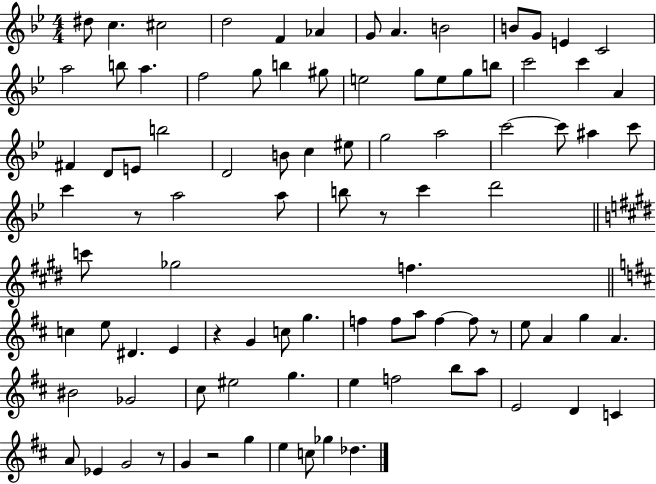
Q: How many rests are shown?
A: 6